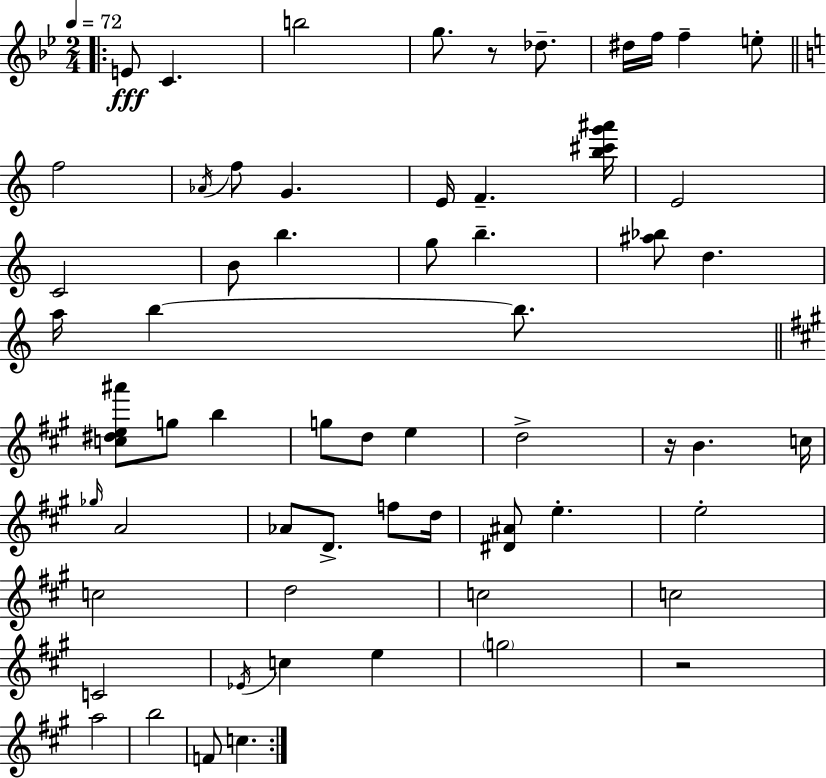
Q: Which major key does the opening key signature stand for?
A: Bb major